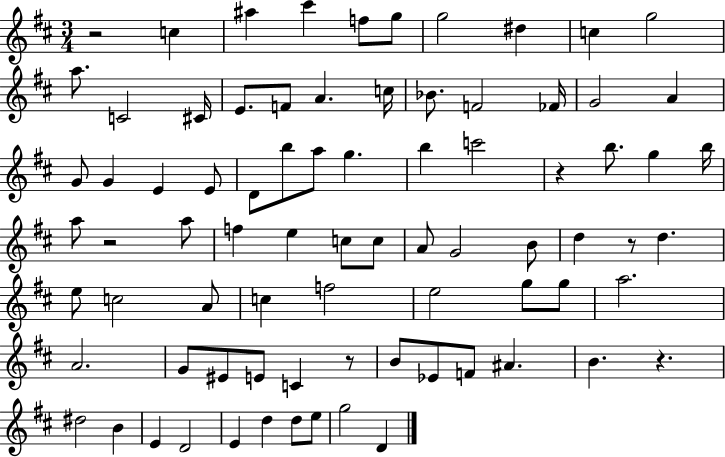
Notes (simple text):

R/h C5/q A#5/q C#6/q F5/e G5/e G5/h D#5/q C5/q G5/h A5/e. C4/h C#4/s E4/e. F4/e A4/q. C5/s Bb4/e. F4/h Fb4/s G4/h A4/q G4/e G4/q E4/q E4/e D4/e B5/e A5/e G5/q. B5/q C6/h R/q B5/e. G5/q B5/s A5/e R/h A5/e F5/q E5/q C5/e C5/e A4/e G4/h B4/e D5/q R/e D5/q. E5/e C5/h A4/e C5/q F5/h E5/h G5/e G5/e A5/h. A4/h. G4/e E#4/e E4/e C4/q R/e B4/e Eb4/e F4/e A#4/q. B4/q. R/q. D#5/h B4/q E4/q D4/h E4/q D5/q D5/e E5/e G5/h D4/q